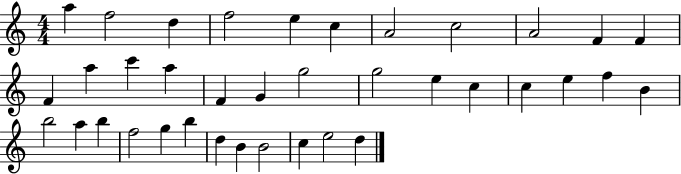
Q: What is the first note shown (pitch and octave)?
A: A5